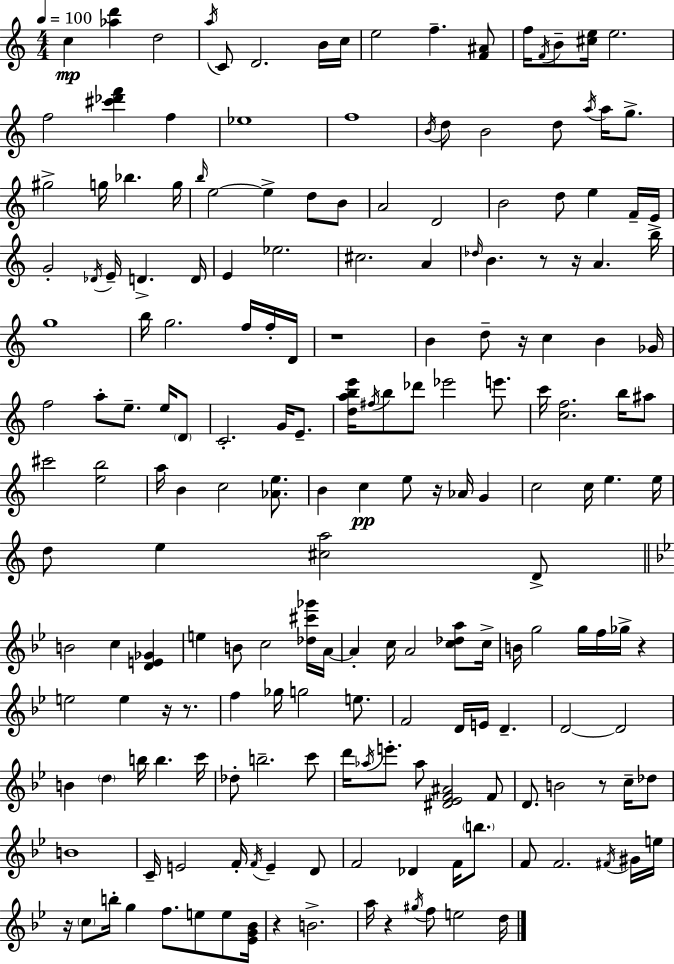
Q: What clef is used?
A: treble